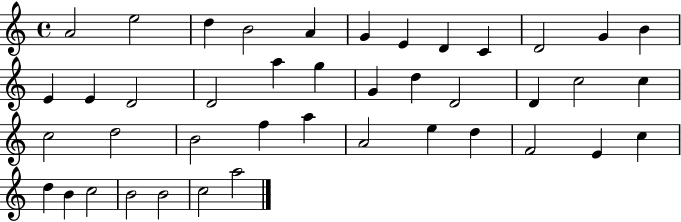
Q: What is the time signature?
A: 4/4